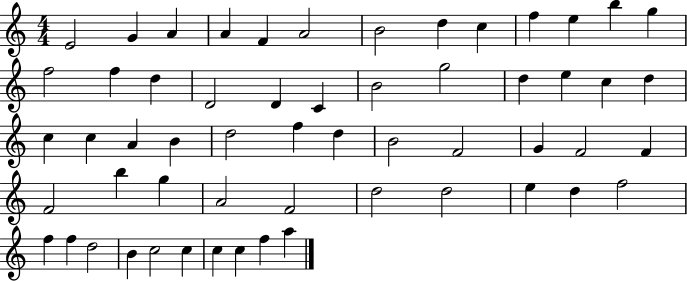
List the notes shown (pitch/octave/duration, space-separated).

E4/h G4/q A4/q A4/q F4/q A4/h B4/h D5/q C5/q F5/q E5/q B5/q G5/q F5/h F5/q D5/q D4/h D4/q C4/q B4/h G5/h D5/q E5/q C5/q D5/q C5/q C5/q A4/q B4/q D5/h F5/q D5/q B4/h F4/h G4/q F4/h F4/q F4/h B5/q G5/q A4/h F4/h D5/h D5/h E5/q D5/q F5/h F5/q F5/q D5/h B4/q C5/h C5/q C5/q C5/q F5/q A5/q